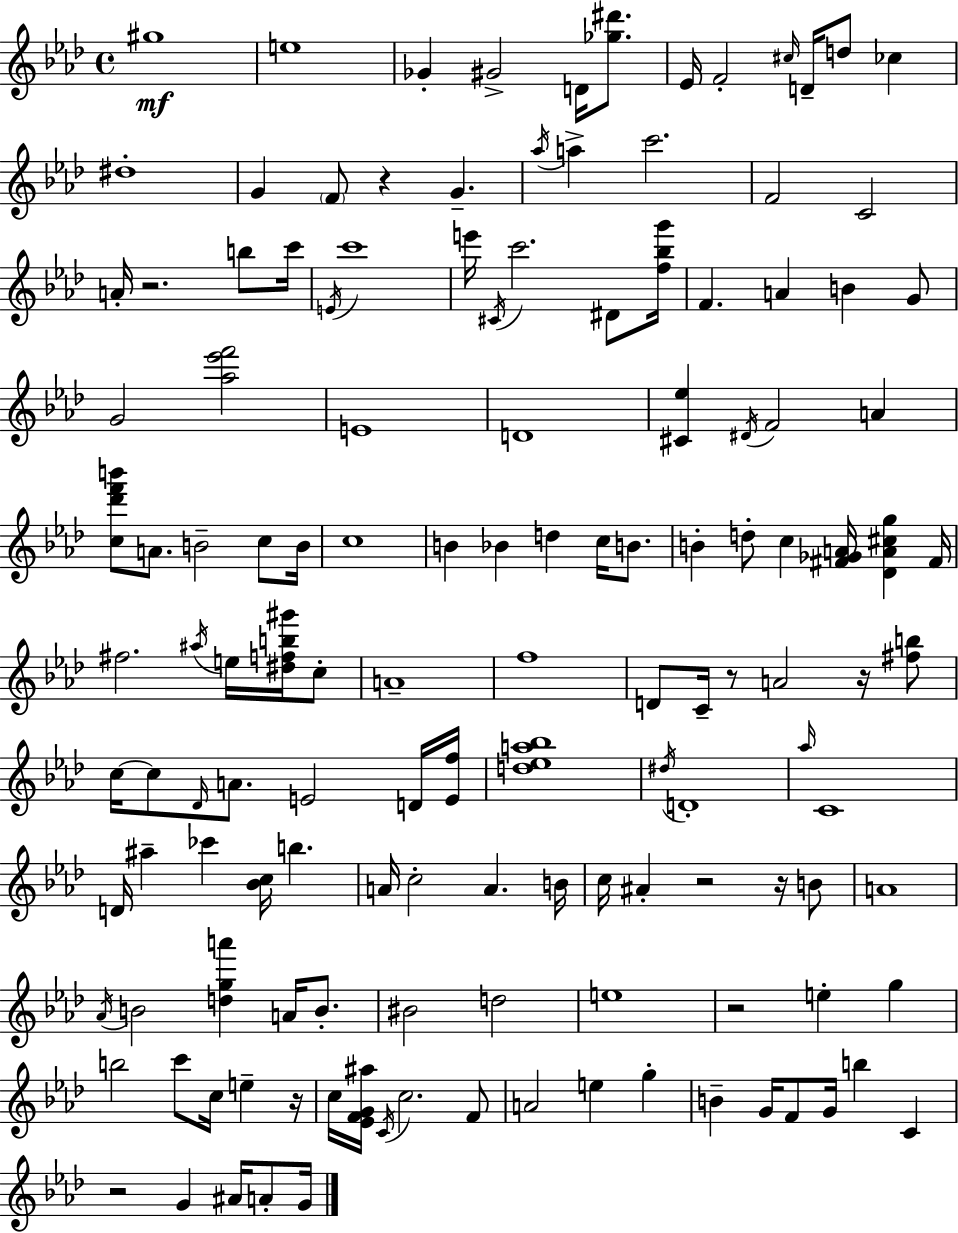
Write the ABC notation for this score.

X:1
T:
M:C
L:1/8
K:Ab
!mf!^g8 | =e8 | ._G2 !accent!^G4 =D/2 [_g^d']3/2 | E/2 .F4 {^c/2} !tenuto!=D/2 =d _c2 |
.^d8 | G2 F z2 !tenuto!G3 | {/a/2} !accent!=a2 c'6 | F4 C4 |
.=A/2 z6 =b c'/2 | {/=E/2} c'8 | =e'/2 {/^C/2} =c'6 ^D [fbg']/2 | F3 =A2 =B2 G |
G4 [ae'f']4 | =E8 | =D8 | [^Ce]2 {/^D/2} F4 =A2 |
[cd'f'=b'] =A3/2 !tenuto!=B4 c =B/2 | c8 | =B2 _B2 =d2 c/2 =B3/2 | .=B2 .=d c2 [^F_G=A]/2 [_D=A^c=g]2 ^F/2 |
^f6 {/^a/2} =e/2 [^d=f=b^g']/2 .c | !tenuto!=A8 | f8 | =D !tenuto!C/2 z =A4 z/2 [^f=b] |
c/2- c {D/2} =A3/2 =E4 =D/2 [=Ef]/2 | [=de=ab]8 | {/^d/2} .=D8 | {a/2} C8 |
=D/2 !tenuto!^a2 _c'2 [B=c]/2 =b3 | =A/2 .c4 =A3 =B/2 | c/2 .^A2 z4 z/2 =B | =A8 |
{/A/2} =B4 [=dg=a']2 =A/2 .=B3/2 | ^B4 =d4 | =e8 | z4 .=e2 g2 |
=b4 c' c/2 !tenuto!=e2 z/2 | c/2 [EFG^a]/2 {/C/2} c6 F | =A4 =e2 .g2 | !tenuto!=B2 G/2 F G/2 =b2 C2 |
z4 G2 ^A/2 .=A G/2 |]